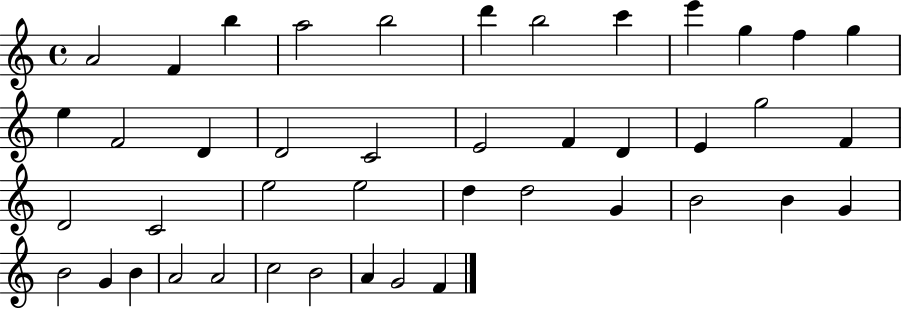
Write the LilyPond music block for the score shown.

{
  \clef treble
  \time 4/4
  \defaultTimeSignature
  \key c \major
  a'2 f'4 b''4 | a''2 b''2 | d'''4 b''2 c'''4 | e'''4 g''4 f''4 g''4 | \break e''4 f'2 d'4 | d'2 c'2 | e'2 f'4 d'4 | e'4 g''2 f'4 | \break d'2 c'2 | e''2 e''2 | d''4 d''2 g'4 | b'2 b'4 g'4 | \break b'2 g'4 b'4 | a'2 a'2 | c''2 b'2 | a'4 g'2 f'4 | \break \bar "|."
}